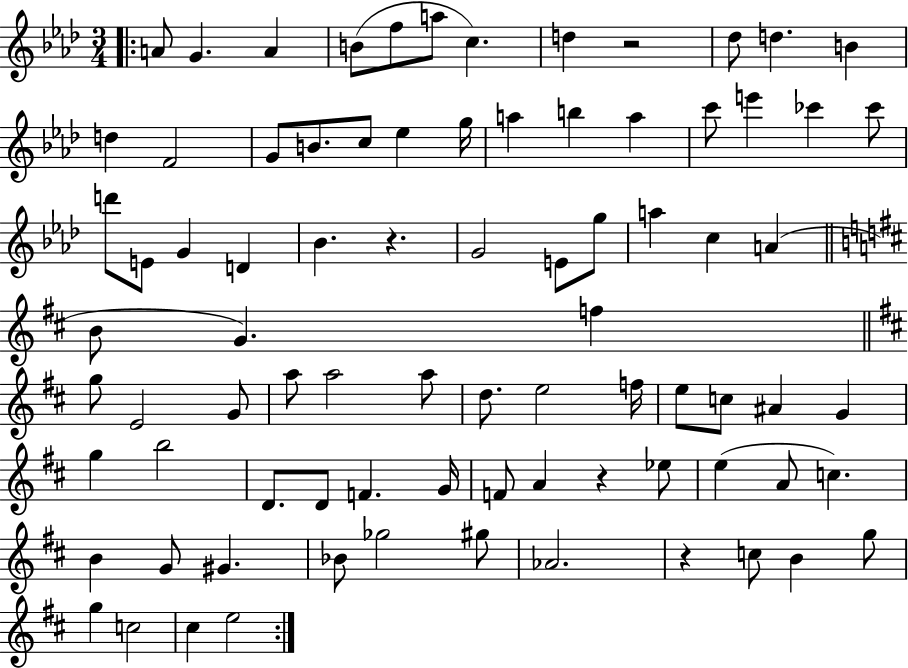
{
  \clef treble
  \numericTimeSignature
  \time 3/4
  \key aes \major
  \repeat volta 2 { \bar ".|:" a'8 g'4. a'4 | b'8( f''8 a''8 c''4.) | d''4 r2 | des''8 d''4. b'4 | \break d''4 f'2 | g'8 b'8. c''8 ees''4 g''16 | a''4 b''4 a''4 | c'''8 e'''4 ces'''4 ces'''8 | \break d'''8 e'8 g'4 d'4 | bes'4. r4. | g'2 e'8 g''8 | a''4 c''4 a'4( | \break \bar "||" \break \key d \major b'8 g'4.) f''4 | \bar "||" \break \key b \minor g''8 e'2 g'8 | a''8 a''2 a''8 | d''8. e''2 f''16 | e''8 c''8 ais'4 g'4 | \break g''4 b''2 | d'8. d'8 f'4. g'16 | f'8 a'4 r4 ees''8 | e''4( a'8 c''4.) | \break b'4 g'8 gis'4. | bes'8 ges''2 gis''8 | aes'2. | r4 c''8 b'4 g''8 | \break g''4 c''2 | cis''4 e''2 | }
}